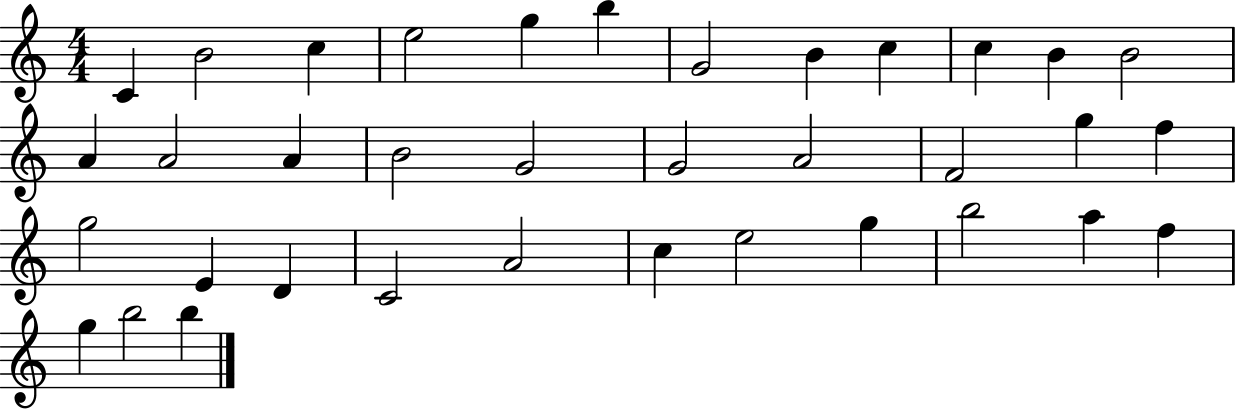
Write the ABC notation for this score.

X:1
T:
M:4/4
L:1/8
K:C
C2 B4 c2 | e4 g2 b2 | G4 B2 c2 | c2 B2 B4 |
A2 A4 A2 | B4 G4 | G4 A4 | F4 g2 f2 |
g4 E2 D2 | C4 A4 | c2 e4 g2 | b4 a2 f2 |
g2 b4 b2 |]